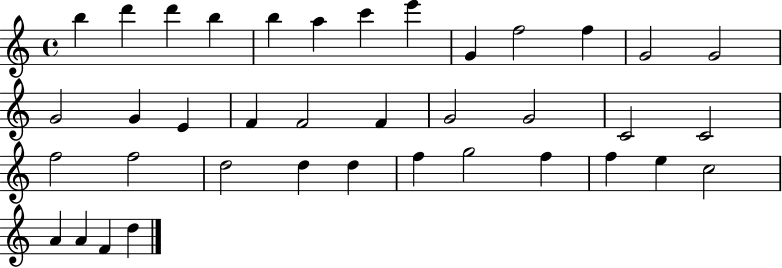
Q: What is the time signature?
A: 4/4